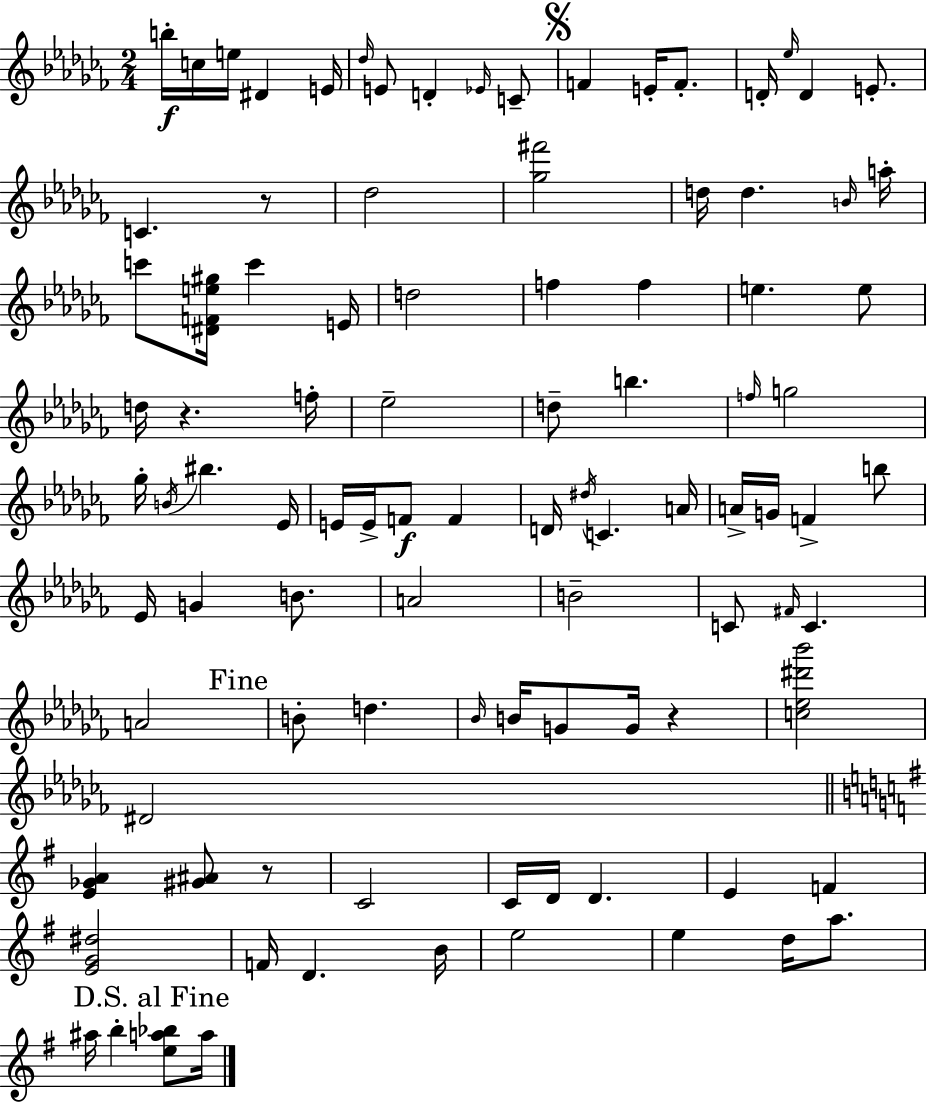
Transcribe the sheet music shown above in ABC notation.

X:1
T:
M:2/4
L:1/8
K:Abm
!f!.=b/2 =c/2 =e/2 ^D2 =E/2 | {d/2} =E .=D2 {_E/2} !tenuto!=C !segno!| =F2 .=E/2 .=F3/2 | .=D/2 {e/2} =D2 .=E3/2 |
=C3 z | d4 | [g^f']4 | =d/2 =d3 {=B/2} .=a/2 |
=c' [^D=F=e^g]/2 =c'2 =E/2 | =d4 | =f2 =f2 | =e3 =e |
=d/2 z3 .=f/2 | !tenuto!e4 | !tenuto!=d =b3 | {=f/2} =g4 |
.g/2 {/=B/2} ^b3 E/2 | =E/2 !accent!=E/2 !f!=F =F2 | =D/2 {/^d/2} =C3 =A/2 | !accent!=A/2 =G/2 !accent!=F2 =b |
E/2 =G2 =B3/2 | =A4 | !tenuto!=B4 | =C {^F/2} =C3 |
=A4 "^Fine"| .=B =d3 | {B/2} =B/2 =G =G/2 z2 | [=ce^d'b']4 |
^D4 ||
K:Em
[E_GA]2 [^G^A] z | C4 | C/2 D/2 D3 | E2 =F2 |
[EG^d]4 | =F/2 D3 B/2 | e4 | e2 d/2 a3/2 |
^a/2 .b2 [e=a_b] =a/2 "^D.S. al Fine"|]